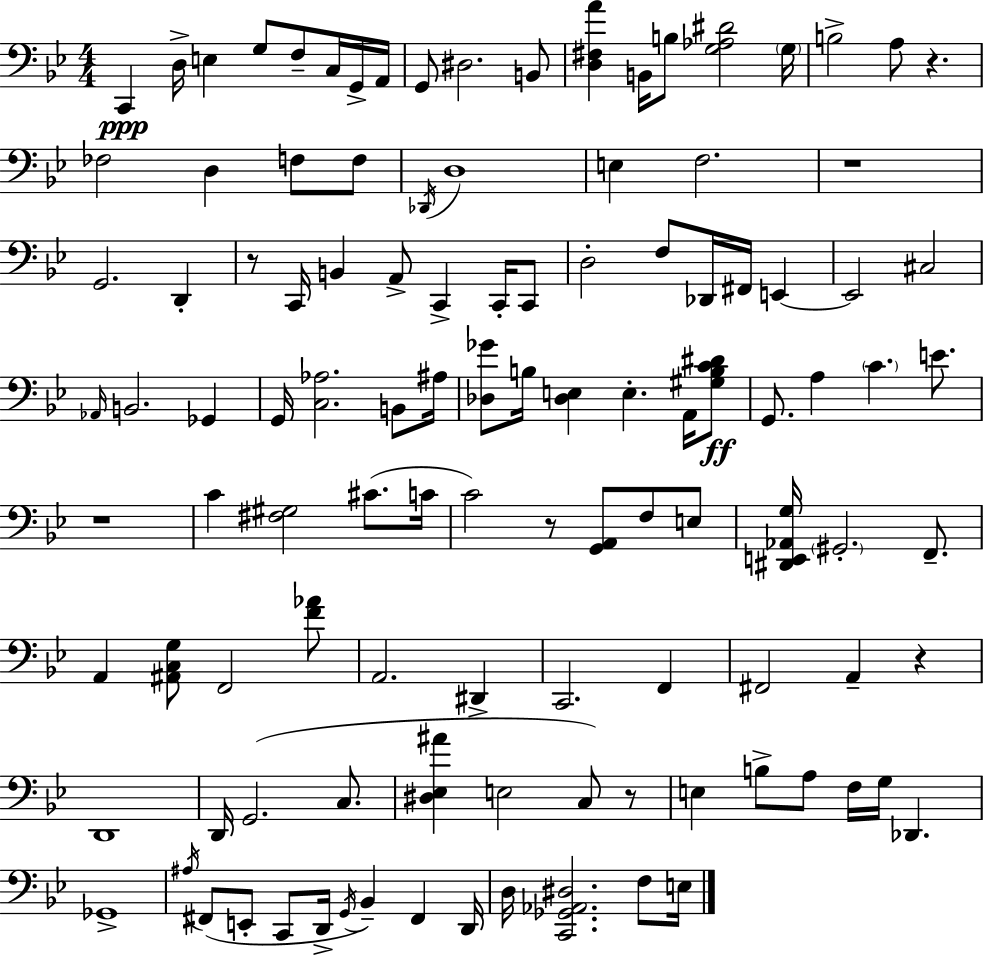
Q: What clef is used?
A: bass